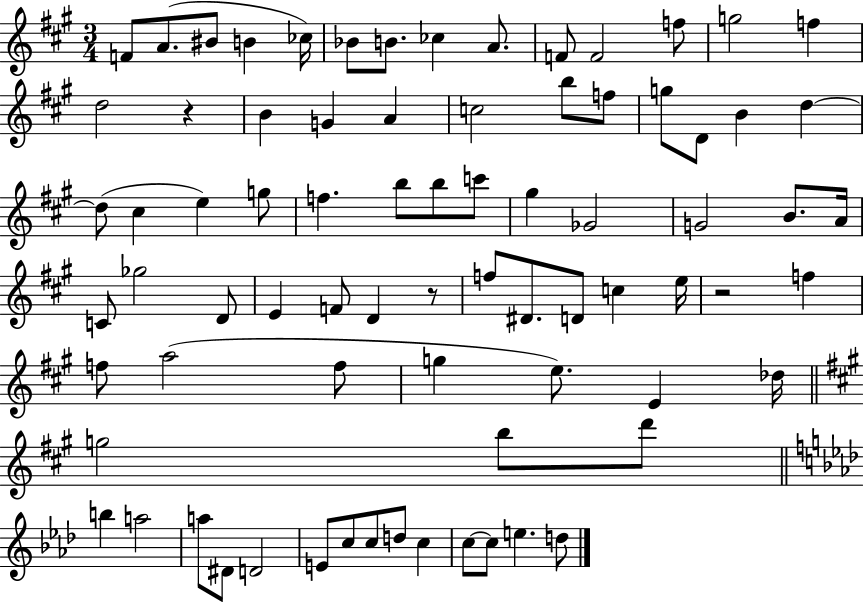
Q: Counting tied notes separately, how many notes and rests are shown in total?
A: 77